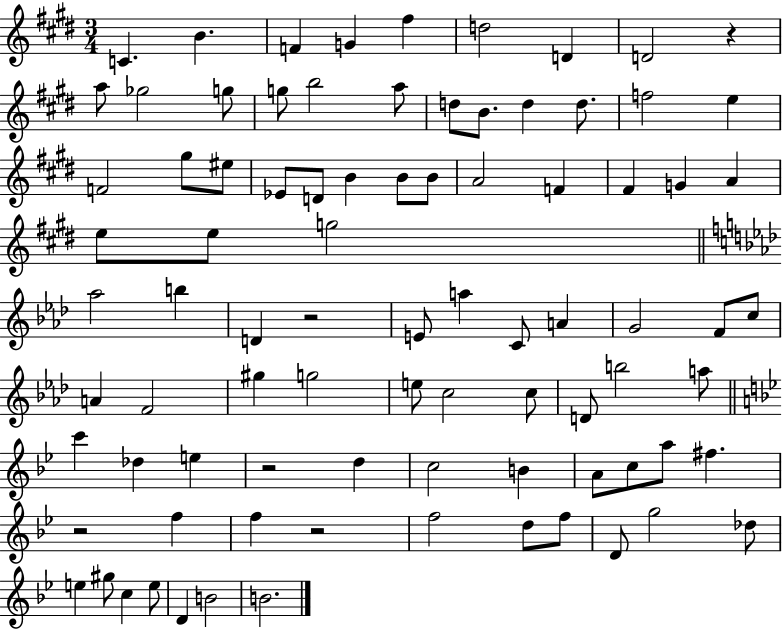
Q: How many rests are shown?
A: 5